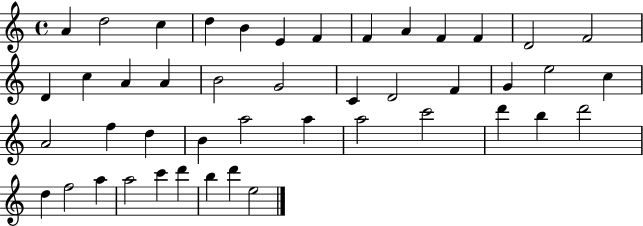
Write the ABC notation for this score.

X:1
T:
M:C
L:1/8
K:C
A2 d4 c2 | d2 B2 E2 F2 | F2 A2 F2 F2 | D4 F4 |
D2 c2 A2 A2 | B4 G4 | C2 D4 F2 | G2 e4 c2 |
A4 f2 d2 | B2 a4 a2 | a4 c'4 | d'2 b2 d'4 |
d2 f4 a2 | a4 c'2 d'2 | b2 d'2 e4 |]